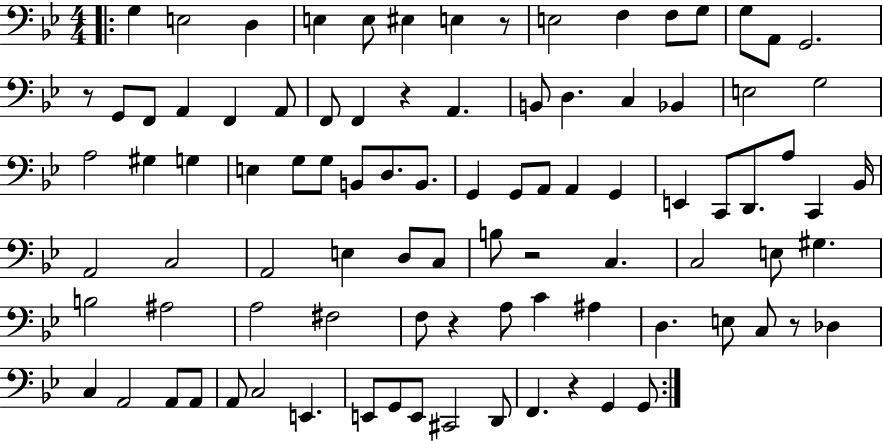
{
  \clef bass
  \numericTimeSignature
  \time 4/4
  \key bes \major
  \repeat volta 2 { \bar ".|:" g4 e2 d4 | e4 e8 eis4 e4 r8 | e2 f4 f8 g8 | g8 a,8 g,2. | \break r8 g,8 f,8 a,4 f,4 a,8 | f,8 f,4 r4 a,4. | b,8 d4. c4 bes,4 | e2 g2 | \break a2 gis4 g4 | e4 g8 g8 b,8 d8. b,8. | g,4 g,8 a,8 a,4 g,4 | e,4 c,8 d,8. a8 c,4 bes,16 | \break a,2 c2 | a,2 e4 d8 c8 | b8 r2 c4. | c2 e8 gis4. | \break b2 ais2 | a2 fis2 | f8 r4 a8 c'4 ais4 | d4. e8 c8 r8 des4 | \break c4 a,2 a,8 a,8 | a,8 c2 e,4. | e,8 g,8 e,8 cis,2 d,8 | f,4. r4 g,4 g,8 | \break }
}